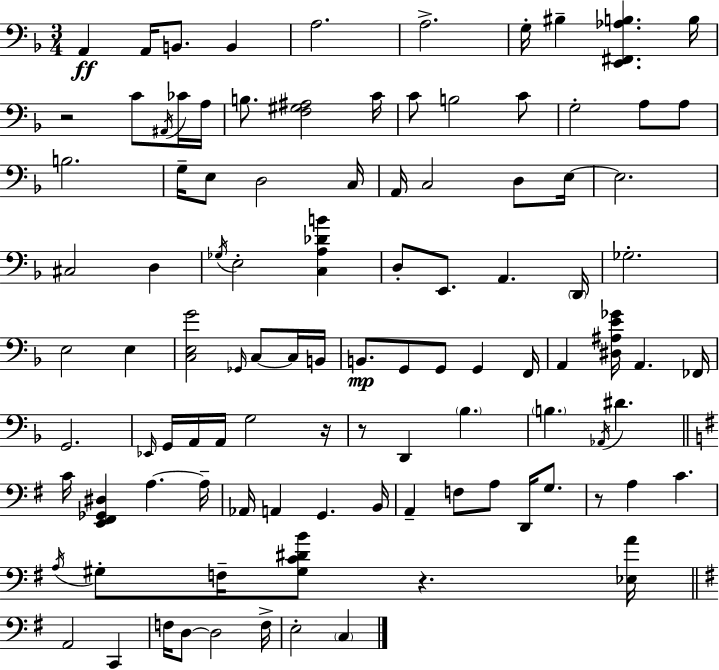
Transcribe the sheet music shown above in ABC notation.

X:1
T:
M:3/4
L:1/8
K:Dm clef=bass
!ff!A,,2 A,,/2 =B,,3/2 =B,,2 | A,6 | !accent!A,6 | .G,/2 !tenuto!^B,2 [E,,^F,,_A,=B,]3 =B,/2 |
z4 C {/^A,,/2} _C/2 =A,/2 | =B,3/2 [F,^G,^A,]4 C/2 | C =B,4 C | .G,4 A, A, |
=B,6 | !tenuto!G,/2 E, D,4 C,/2 | A,,/2 C,4 D, E,/2- | E,6 |
^C,4 D,2 | {/_G,/2} .E,4 [C,A,_D=B]2 | .D, E,,3/2 A,,3 D,,/2 | ._G,6 |
E,4 E,2 | [C,E,G]4 {_G,,/2} C,- C,/2 =B,,/2 | !mp!=B,,3/2 G,, G,, G,,2 F,,/2 | A,,2 [^D,^A,E_G]/2 =A,,3 _F,,/2 |
G,,6 | {_E,,/2} G,,/2 A,,/2 A,,/2 G,4 z/2 | z D,,2 B,3 | =B,3 {/_A,,/2} ^D3 ||
K:G clef=bass
C/2 [E,,F,,_G,,^D,]2 A,3- !tenuto!A,/2 | _A,,/2 =A,,2 G,,3 B,,/2 | !tenuto!A,,2 =F, A, D,,/2 G,3/2 | z A,2 C3 |
{/A,/2} .^G, !tenuto!=F,/2 [^G,C^DB] z3 [_E,A]/2 ||
K:G clef=bass
A,,4 C,,2 | =F,/2 D,- D,4 !accent!=F,/2 | .E,4 C,2 |]